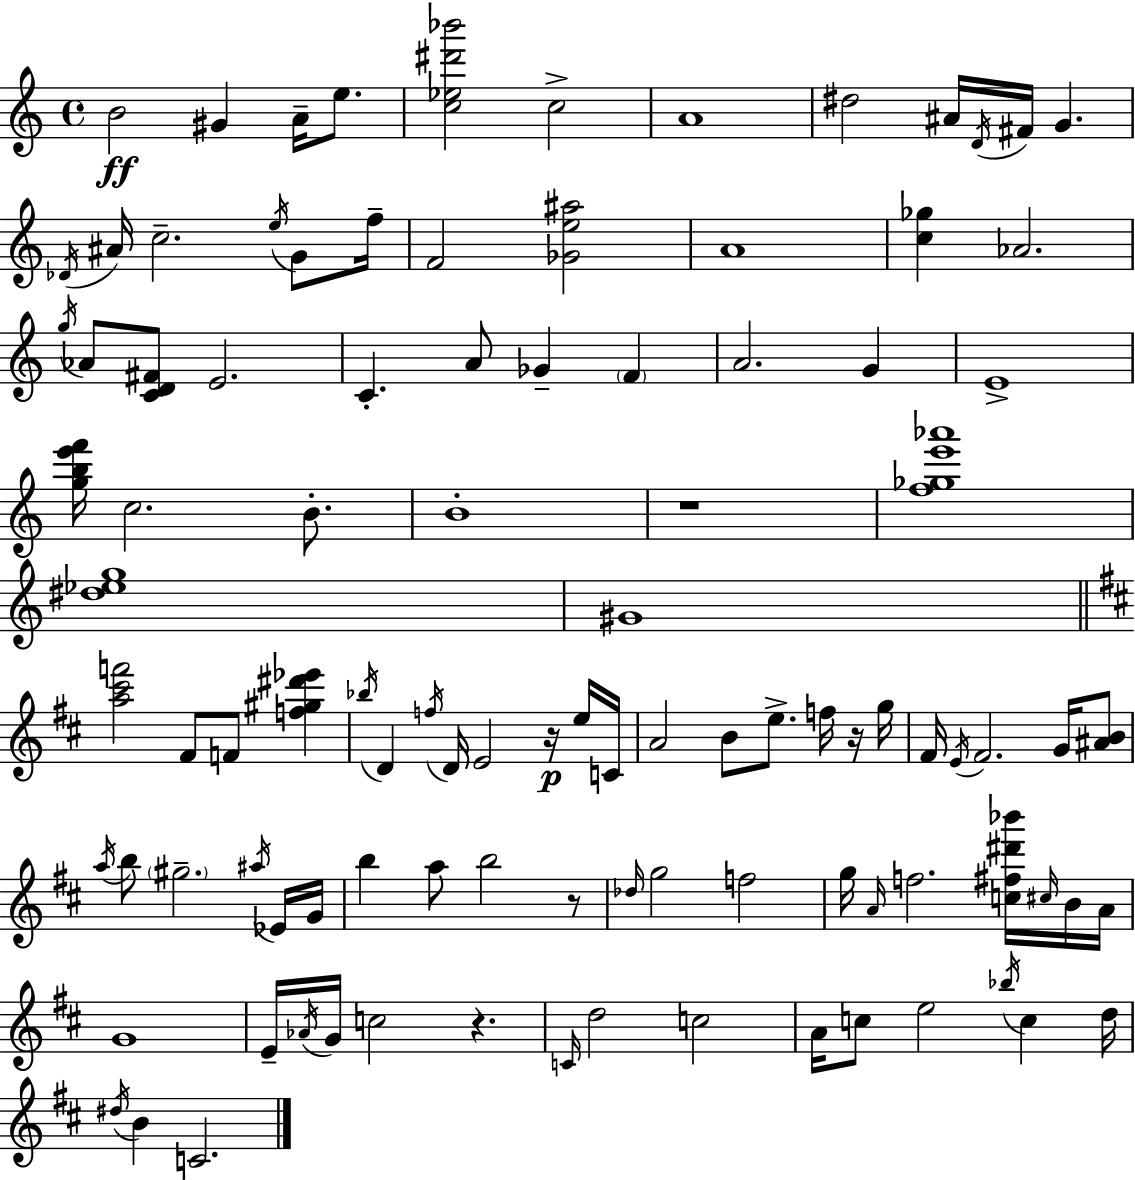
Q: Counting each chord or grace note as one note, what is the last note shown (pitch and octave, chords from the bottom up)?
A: C4